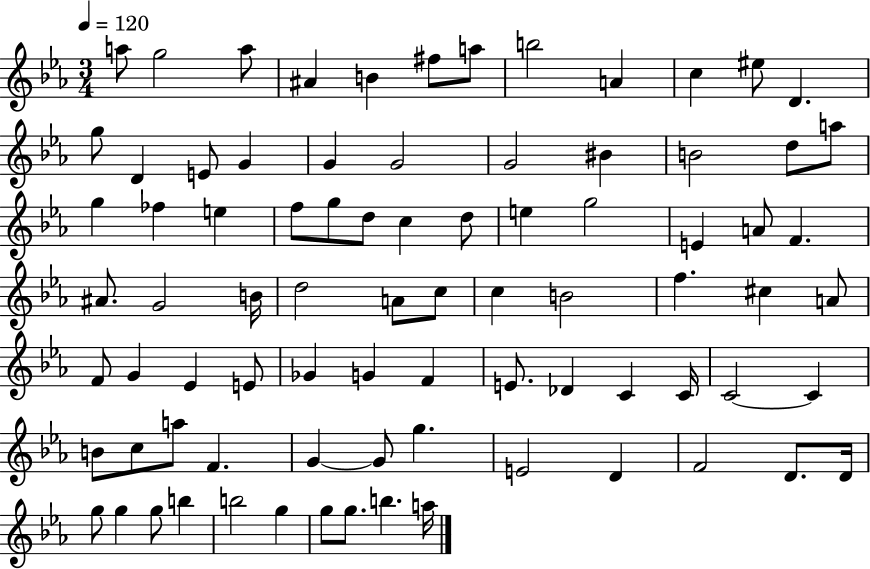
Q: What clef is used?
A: treble